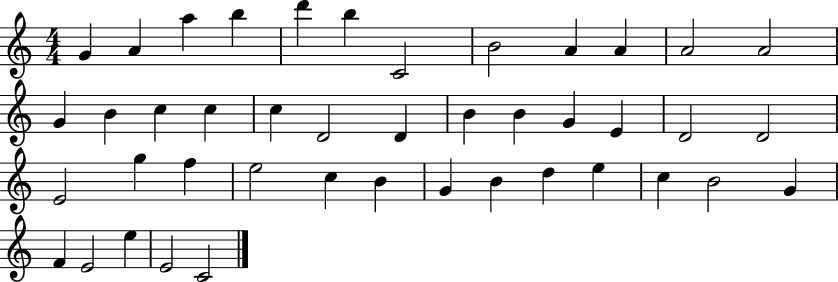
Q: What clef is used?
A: treble